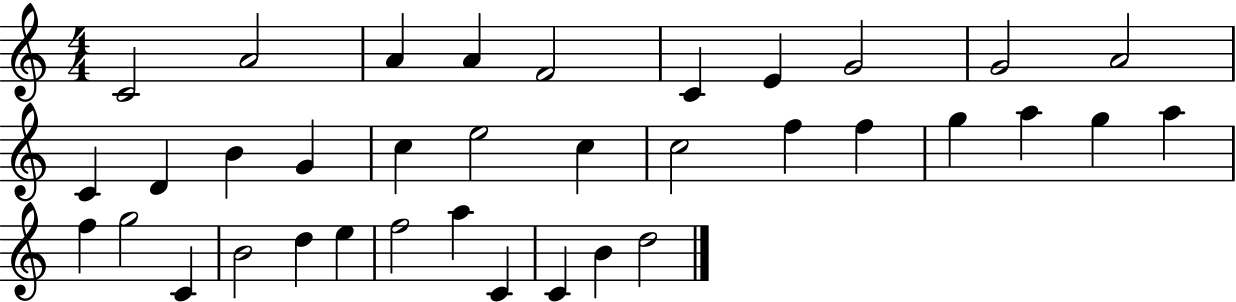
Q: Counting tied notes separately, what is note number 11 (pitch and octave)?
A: C4